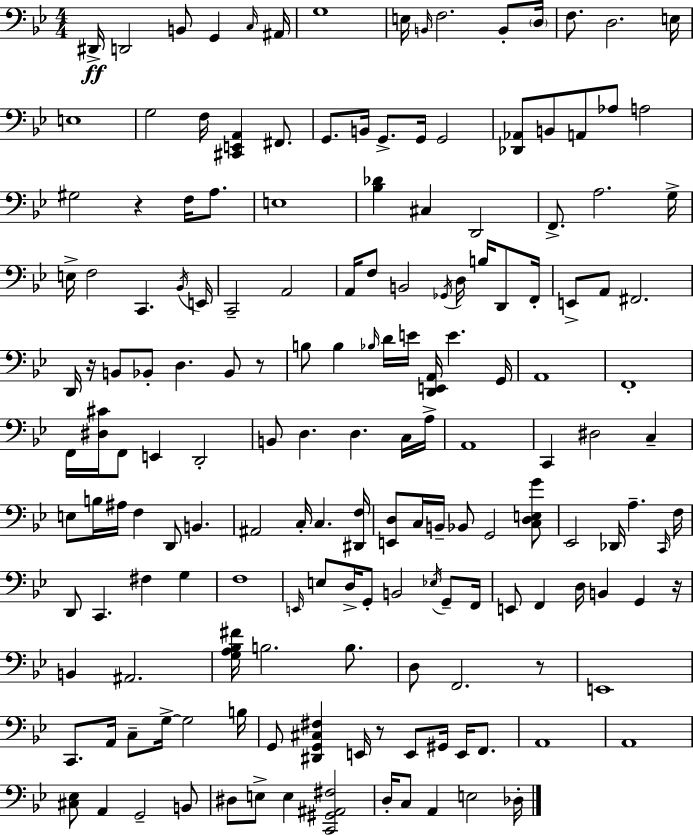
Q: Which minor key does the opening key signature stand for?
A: G minor